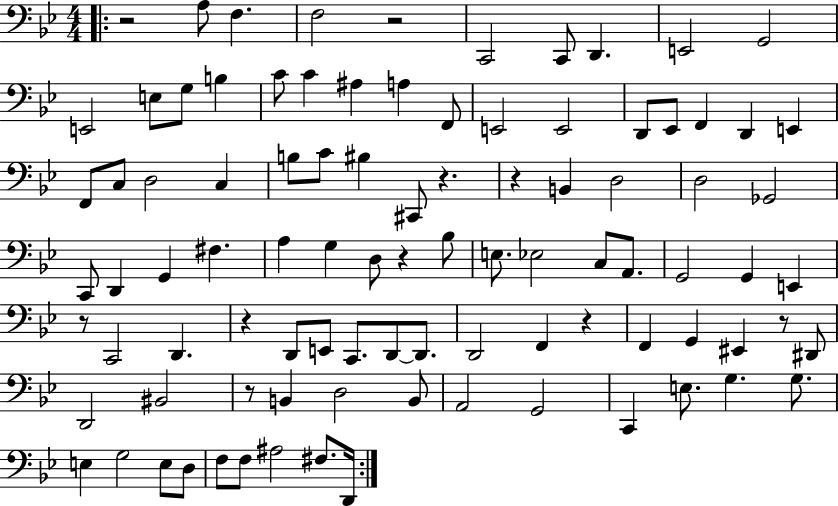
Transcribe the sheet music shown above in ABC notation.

X:1
T:
M:4/4
L:1/8
K:Bb clef=bass
|: z4 A, F,3 | F,4 z4 | C,,4 C,, D,,3 | =E,,4 G,,4 |
=E,,4 =E, G, =B,2 | C C2 ^A,2 =A,2 F,, | =E,,4 =E,,4 | D,, E,, F,,2 D,,2 =E,,2 |
F,, C, D,4 C,2 | =B, C ^B,2 ^C,, z3 | z2 =B,,2 D,4 | D,4 _G,,4 |
C,, D,,2 G,,2 ^F,3 | A,2 G,2 D, z2 B, | =E,3/2 _E,4 C, A,,3/2 | G,,4 G,,2 =E,,2 |
z C,,4 D,,3 | z2 D,, =E,, C,,3/2 D,,- D,,3/2 | D,,4 F,,2 z2 | F,,2 G,,2 ^E,,2 z ^D,, |
D,,4 ^B,,4 | z =B,,2 D,4 =B,, | A,,4 G,,4 | C,,2 =E,3/2 G,3 G,3/2 |
=E,2 G,4 =E, D, | F, F, ^A,4 ^F,3/2 D,,/2 :|